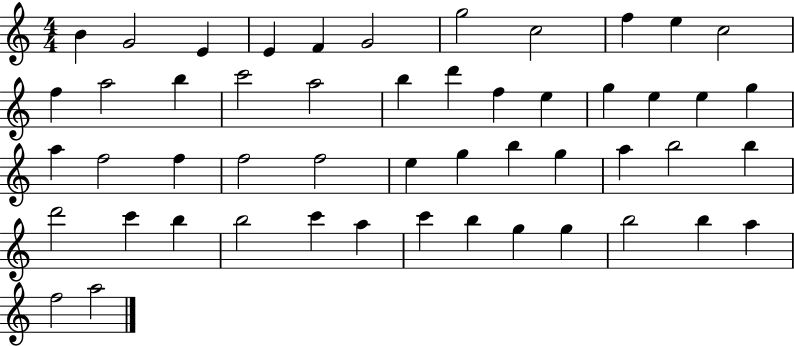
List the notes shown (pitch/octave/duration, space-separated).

B4/q G4/h E4/q E4/q F4/q G4/h G5/h C5/h F5/q E5/q C5/h F5/q A5/h B5/q C6/h A5/h B5/q D6/q F5/q E5/q G5/q E5/q E5/q G5/q A5/q F5/h F5/q F5/h F5/h E5/q G5/q B5/q G5/q A5/q B5/h B5/q D6/h C6/q B5/q B5/h C6/q A5/q C6/q B5/q G5/q G5/q B5/h B5/q A5/q F5/h A5/h